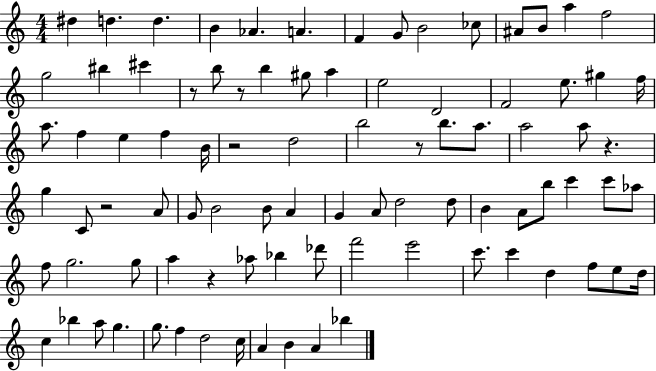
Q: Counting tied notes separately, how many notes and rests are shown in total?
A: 89